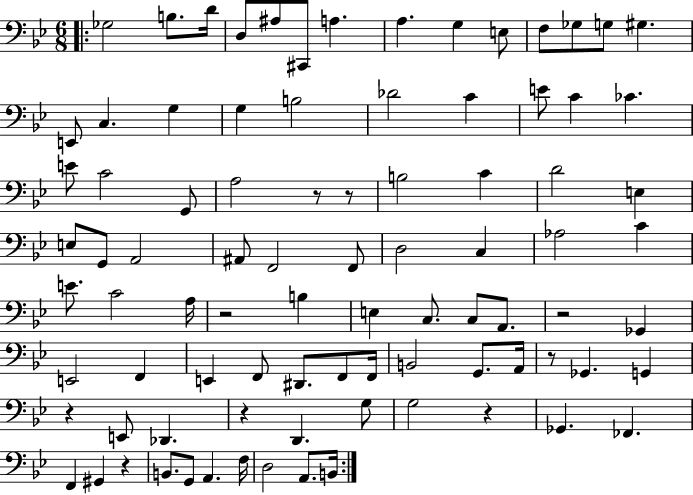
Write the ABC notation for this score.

X:1
T:
M:6/8
L:1/8
K:Bb clef=bass
|: _G,4 =B,3/2 D/2 | D, ^A, ^C,, =A,3 | A,3 G,2 =E, | F, _G, =G, ^G,3 |
=E,, C,3 G,2 | G,2 =B,4 | _D4 C2 | =E C2 _C3 |
=E C4 G,, | A,4 z z | =B,4 C2 | D4 =E,2 |
=E, G,, A,,4 | ^A,, F,,4 F,, | D,4 C,2 | _A,4 C2 |
=E3/2 C4 A,/2 | z4 =B,2 | =E,2 C,3/2 C, A,,3/2 | z4 _G,,2 |
=E,,4 F,,2 | =E,,2 F,, ^D,,3/2 F,, F,,/2 | =B,,4 G,,3/2 A,,/2 | z _G,,3 =G,,2 |
z2 =E,, _D,,3 | z2 D,,3 G, | G,4 z2 | _G,,3 _F,,3 |
F,,2 ^G,,2 z2 | =B,,3/2 G,, A,,3 F,/2 | D,4 A,,3/2 =B,,/2 :|